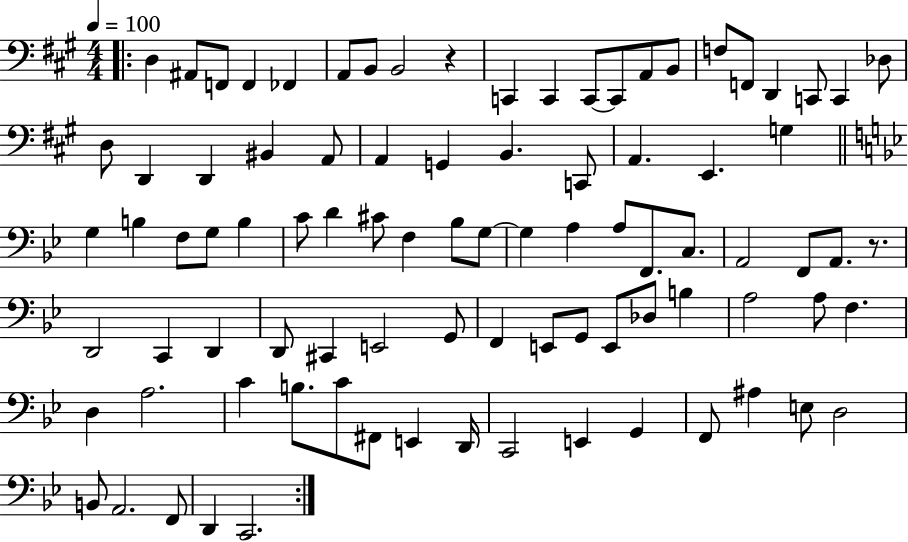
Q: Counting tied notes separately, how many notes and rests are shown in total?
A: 89